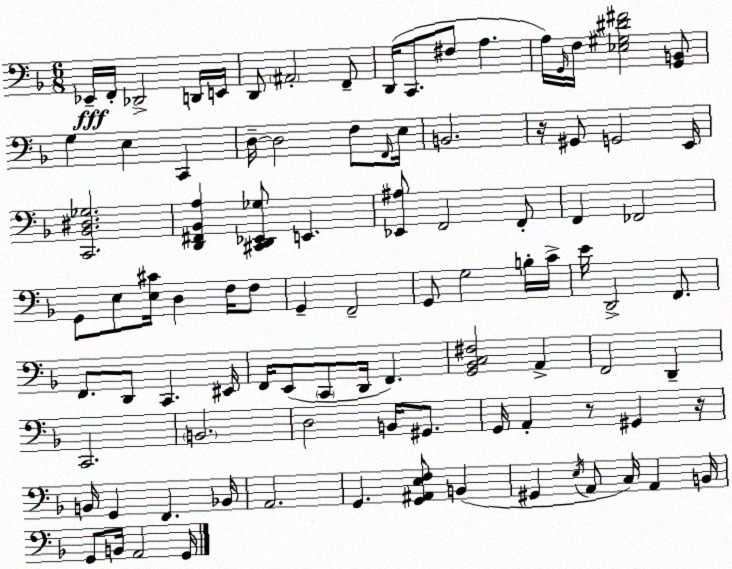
X:1
T:
M:6/8
L:1/8
K:F clef=bass
!fff!!tenuto!_E,,/2 .F,,/2 !accent!_D,,4 =D,,/2 =E,,/2 | D,, .^A,,4 !tenuto!F,, | (D,,/2 C,,3/2 ^F, A,3 | A,/2) {G,,/2} F,/2 [_E,^G,^D^F]4 [=G,,=B,,] |
G,2 E,2 C,,2 | !tenuto!D,/2- D,4 F, {F,,/2} E,/2 | =B,,6 | z/2 ^G,, =G,,4 E,,/2 |
[C,,B,,^D,_G,]6 | [D,,^F,,B,,A,]2 [^C,,D,,_E,,_G,] =E,,3 | [_E,,^A,] F,,4 .F,, | F,,2 _F,,4 |
G,, E, [E,^C]/2 D,2 F,/2 F, | !tenuto!G,,2 !tenuto!F,,4 | G,, G,4 .=B,/2 !accent!C/2 | E/2 !accent!D,,4 F,,3/2 |
F,,3/2 D,, C,,3 ^E,,/2 | F,,/2 (E,, C,, D,,/2 F,,3) | [G,,B,,C,^F,]4 !accent!A,,2 | F,,4 !tenuto!D,,2 |
C,,6 | =B,,6 | D,4 =B,,/2 ^G,,3/2 | G,,/2 .A,,2 z ^G,,2 z/2 |
=B,,/2 G,,2 F,,3 _B,,/2 | A,,6 | G,,3 [G,,^A,,E,F,] (=B,,2 | ^G,,2 {/E,/2} A,, C,/2) A,,2 =B,,/2 |
G,, =B,,/2 A,,4 G,,/2 |]